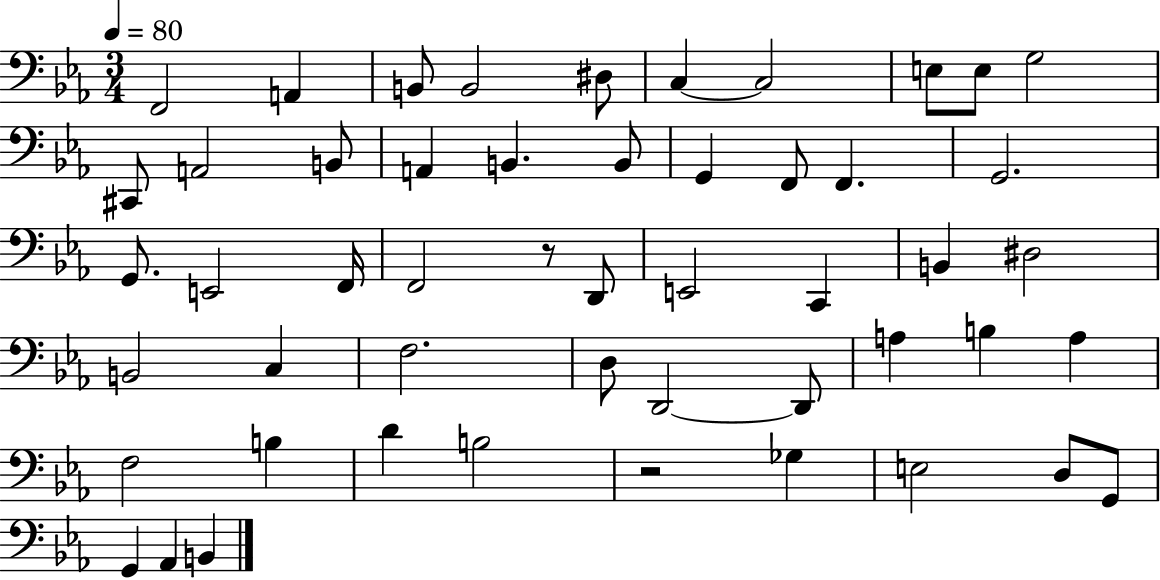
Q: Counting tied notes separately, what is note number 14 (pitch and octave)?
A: A2